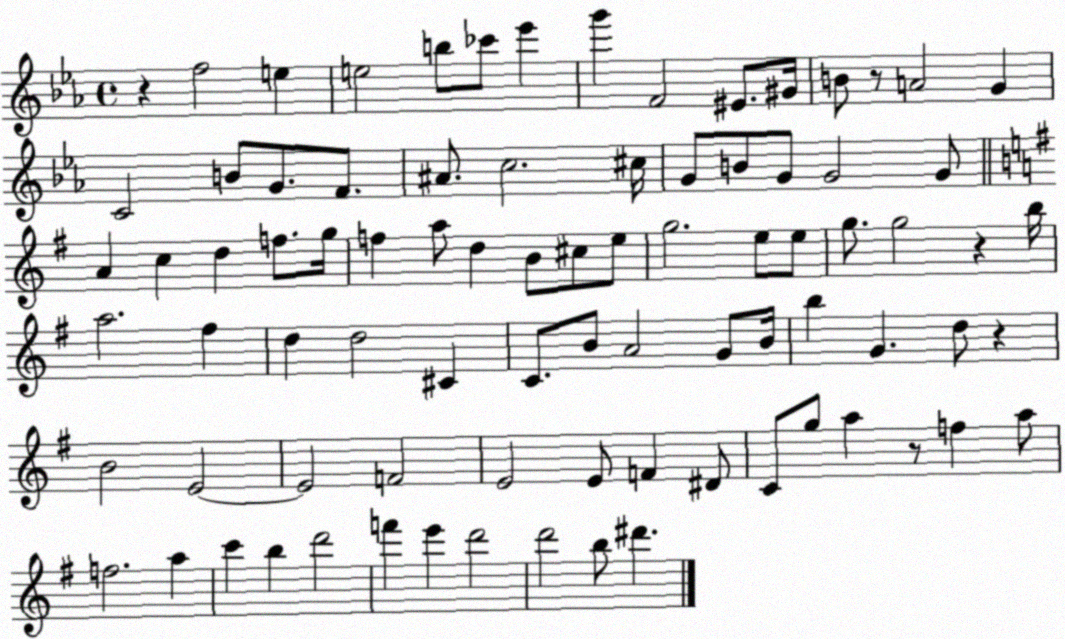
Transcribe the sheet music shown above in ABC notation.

X:1
T:
M:C
L:1/8
K:Eb
z2 f4 =e2 | =e4 =b _c' _e'2 | g'2 F4 ^E3/2 ^G/2 | =B z =A4 G2 |
C4 =B G3/2 F3/2 | ^A3/2 c6 ^c/2 | G =B G G4 G ||
K:Em
A2 c2 d2 =f3/2 g/2 | =f2 a d2 B ^c e | g6 e e | g3/2 g4 z2 b/2 |
a6 f2 | d2 d4 ^C2 | C3/2 B A4 G B/2 | b2 G3 d z2 |
B4 E4- | E4 =F4 | E4 E =F2 ^D | C g a2 z =f2 a |
=f6 a2 | c'2 b2 d'4 | =f'2 e'2 d'4 | d'4 b ^d'3 |]